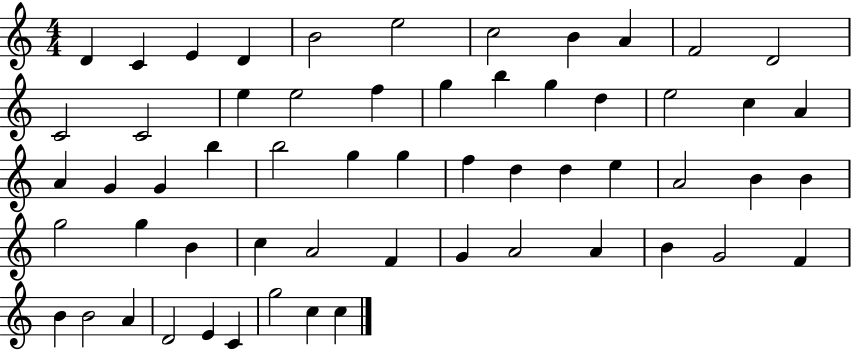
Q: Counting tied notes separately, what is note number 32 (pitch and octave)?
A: D5